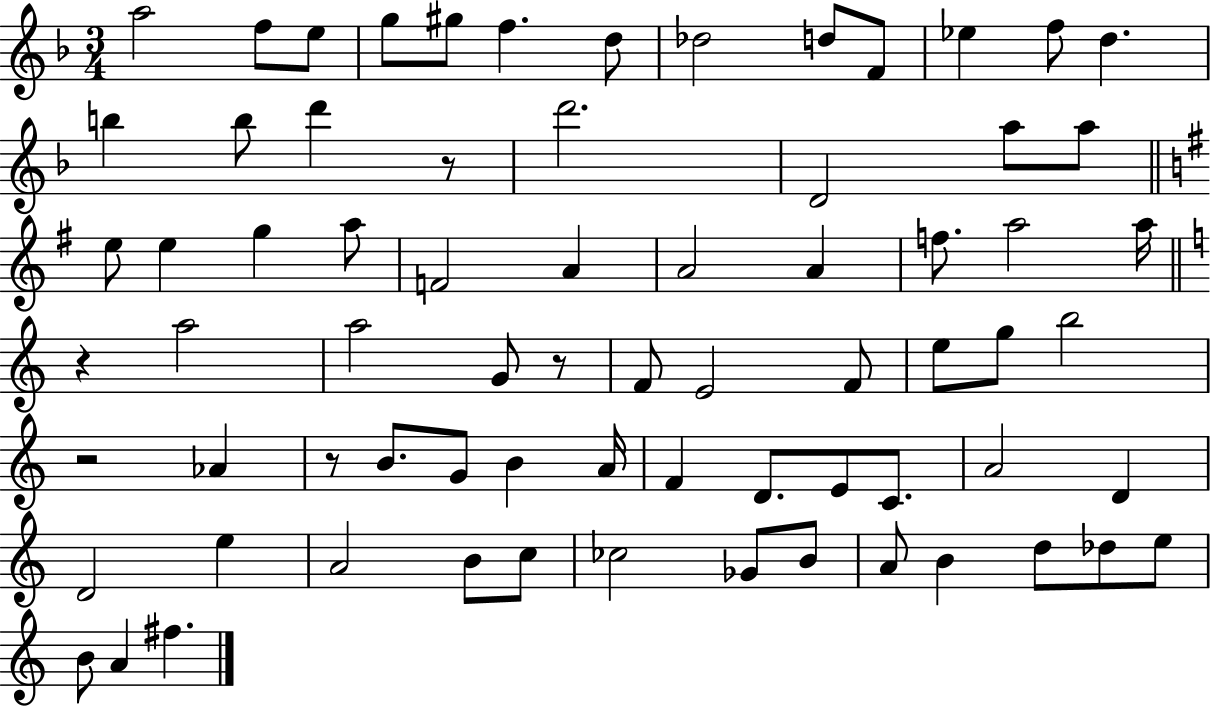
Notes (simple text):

A5/h F5/e E5/e G5/e G#5/e F5/q. D5/e Db5/h D5/e F4/e Eb5/q F5/e D5/q. B5/q B5/e D6/q R/e D6/h. D4/h A5/e A5/e E5/e E5/q G5/q A5/e F4/h A4/q A4/h A4/q F5/e. A5/h A5/s R/q A5/h A5/h G4/e R/e F4/e E4/h F4/e E5/e G5/e B5/h R/h Ab4/q R/e B4/e. G4/e B4/q A4/s F4/q D4/e. E4/e C4/e. A4/h D4/q D4/h E5/q A4/h B4/e C5/e Cb5/h Gb4/e B4/e A4/e B4/q D5/e Db5/e E5/e B4/e A4/q F#5/q.